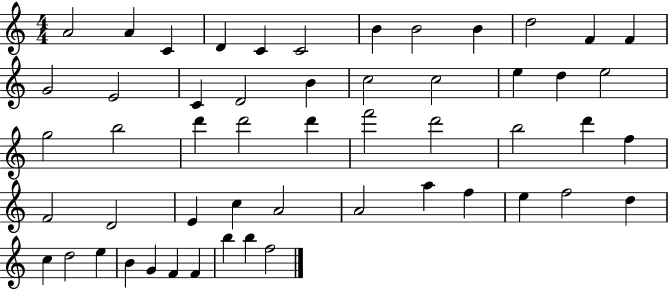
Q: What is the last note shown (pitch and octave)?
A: F5